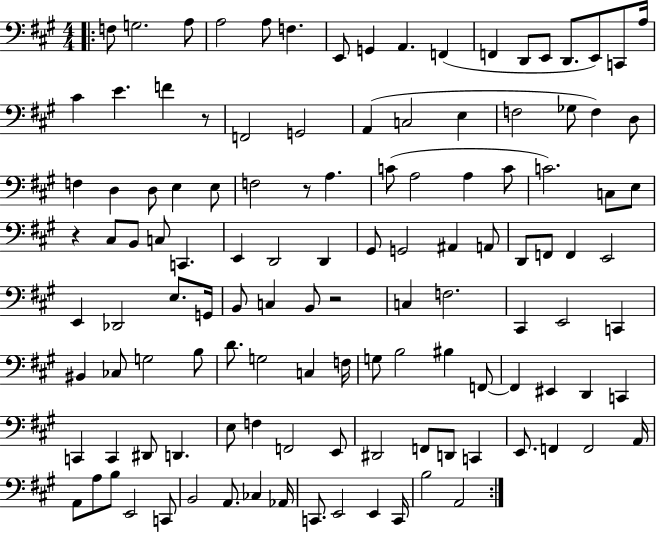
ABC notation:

X:1
T:
M:4/4
L:1/8
K:A clef=bass
|: =F, =G,6 A, | A,4 A, =F,3 | E,, =G,,2 A,,3 (=F,,2 | =F,,2 D,, E,, D,,3/2 E,,) =C,, A,/2 |
C2 E3 =F2 z | =F,,4 =G,,4 | (A,,2 =C,4 E,2 | =F,4 _G, =F,2) D, |
=F,2 D,2 D, E,2 E, | =F,4 z A,3 | (=C A,4 A,2 =C | =C6) =C, E, |
z2 C, B,, =C, =C,,3 | E,,2 D,,4 D,,2 | G,, =G,,4 ^A,,2 =A,, | D,, =F,, =F,,2 E,,4 |
E,,2 _D,,4 E,3/2 =G,,/2 | B,, =C,2 B,, z4 | =C,2 =F,6 | C,,2 E,,4 =C,,2 |
^B,,2 _C, =G,4 =B, | D3/2 =G,4 =C,2 =F,/2 | =G, B,4 ^B,2 =F,,- | =F,,2 ^E,,2 D,,2 =C,,2 |
=C,,2 =C,,2 ^D,, =D,,3 | E, =F,2 =F,,4 E,, | ^D,,4 =F,, =D,, =C,,2 | E,,3/2 =F,,2 =F,,4 A,,/2 |
A,, A, B, E,,4 =C,, | B,,4 A,,3/2 _C,2 _A,,/2 | =C,,3/2 E,,4 E,,2 =C,,/2 | B,4 A,,4 :|